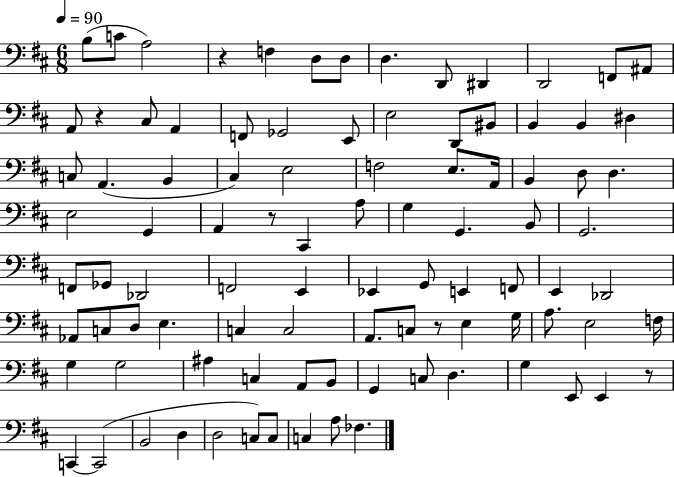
B3/e C4/e A3/h R/q F3/q D3/e D3/e D3/q. D2/e D#2/q D2/h F2/e A#2/e A2/e R/q C#3/e A2/q F2/e Gb2/h E2/e E3/h D2/e B#2/e B2/q B2/q D#3/q C3/e A2/q. B2/q C#3/q E3/h F3/h E3/e. A2/s B2/q D3/e D3/q. E3/h G2/q A2/q R/e C#2/q A3/e G3/q G2/q. B2/e G2/h. F2/e Gb2/e Db2/h F2/h E2/q Eb2/q G2/e E2/q F2/e E2/q Db2/h Ab2/e C3/e D3/e E3/q. C3/q C3/h A2/e. C3/e R/e E3/q G3/s A3/e. E3/h F3/s G3/q G3/h A#3/q C3/q A2/e B2/e G2/q C3/e D3/q. G3/q E2/e E2/q R/e C2/q C2/h B2/h D3/q D3/h C3/e C3/e C3/q A3/e Fb3/q.